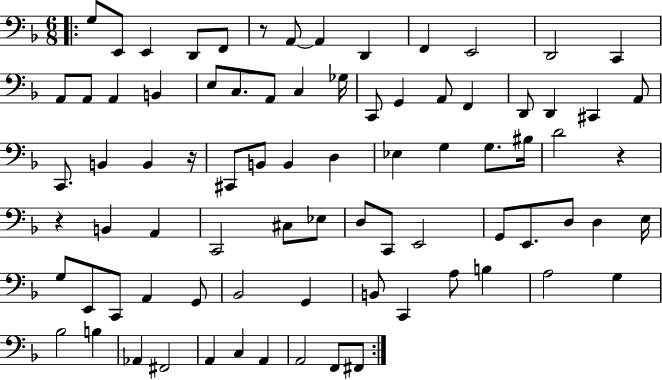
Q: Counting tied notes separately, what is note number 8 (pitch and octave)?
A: D2